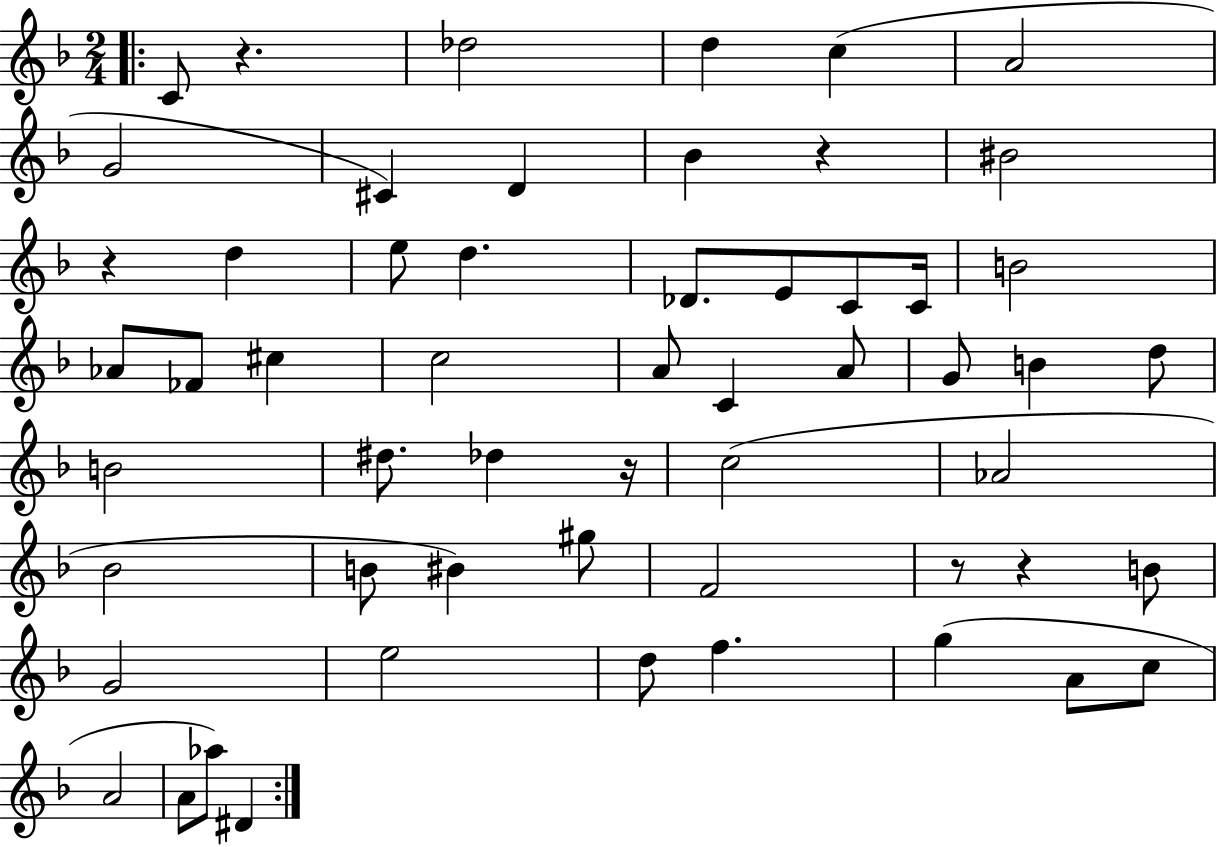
X:1
T:
M:2/4
L:1/8
K:F
|: C z3 | _d4 | d2 (c2 | A4 |
G4 | ^C2) D2 | B2 z2 | ^B4 |
z2 d2 | e d3 | _D3/2 E C C/2 | =B4 |
_A _F ^c2 | c4 | A C2 A | G =B2 d |
=B4 | ^d3/2 _d2 z/2 | (c4 | _A4 |
B4 | =B ^B2) ^g | F4 | z z2 =B |
G4 | e4 | d f3 | (g2 A c |
A4 | A _a) ^D2 :|